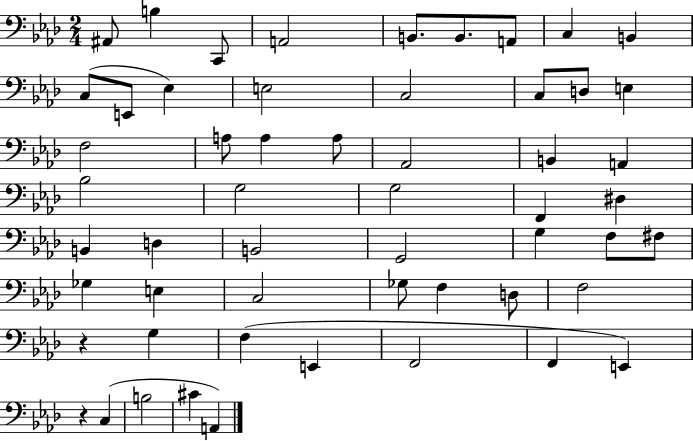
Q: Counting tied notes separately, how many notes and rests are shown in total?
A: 55